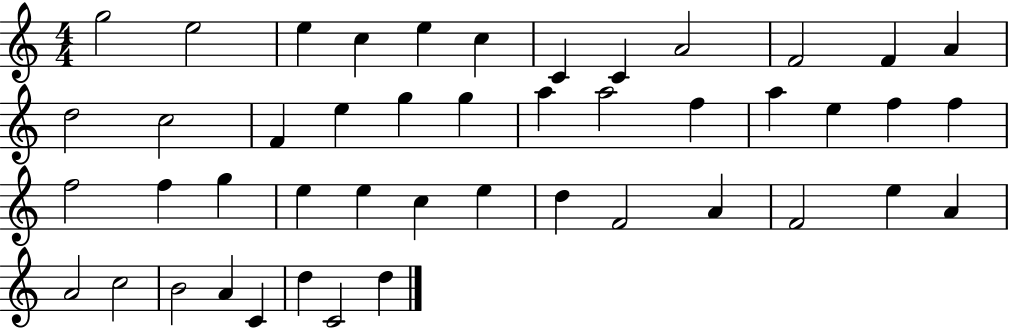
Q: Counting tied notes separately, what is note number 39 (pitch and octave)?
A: A4